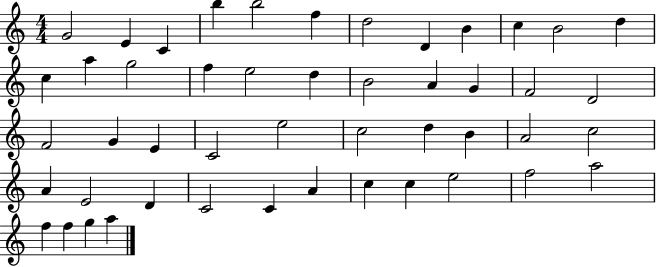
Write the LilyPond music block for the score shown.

{
  \clef treble
  \numericTimeSignature
  \time 4/4
  \key c \major
  g'2 e'4 c'4 | b''4 b''2 f''4 | d''2 d'4 b'4 | c''4 b'2 d''4 | \break c''4 a''4 g''2 | f''4 e''2 d''4 | b'2 a'4 g'4 | f'2 d'2 | \break f'2 g'4 e'4 | c'2 e''2 | c''2 d''4 b'4 | a'2 c''2 | \break a'4 e'2 d'4 | c'2 c'4 a'4 | c''4 c''4 e''2 | f''2 a''2 | \break f''4 f''4 g''4 a''4 | \bar "|."
}